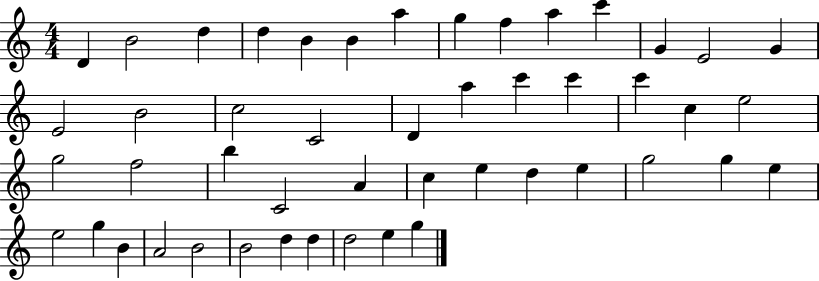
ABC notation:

X:1
T:
M:4/4
L:1/8
K:C
D2 B4 d2 | d2 B2 B2 a2 | g2 f2 a2 c'2 | G2 E4 G2 |
E4 B4 | c4 C4 | D2 a2 c'2 c'2 | c'2 c2 e4 |
g4 f4 | b2 C4 A2 | c2 e2 d2 e2 | g4 g2 e2 |
e4 g2 B2 | A4 B4 | B4 d2 d2 | d4 e2 g2 |]